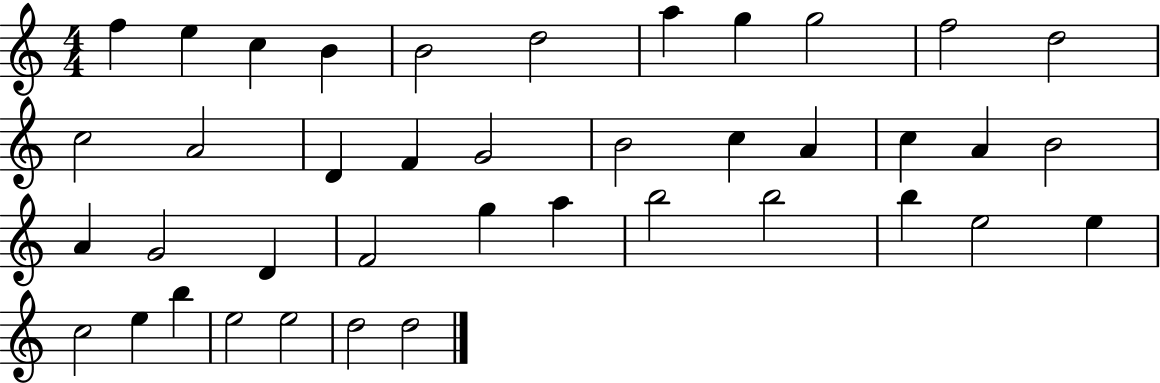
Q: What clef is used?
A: treble